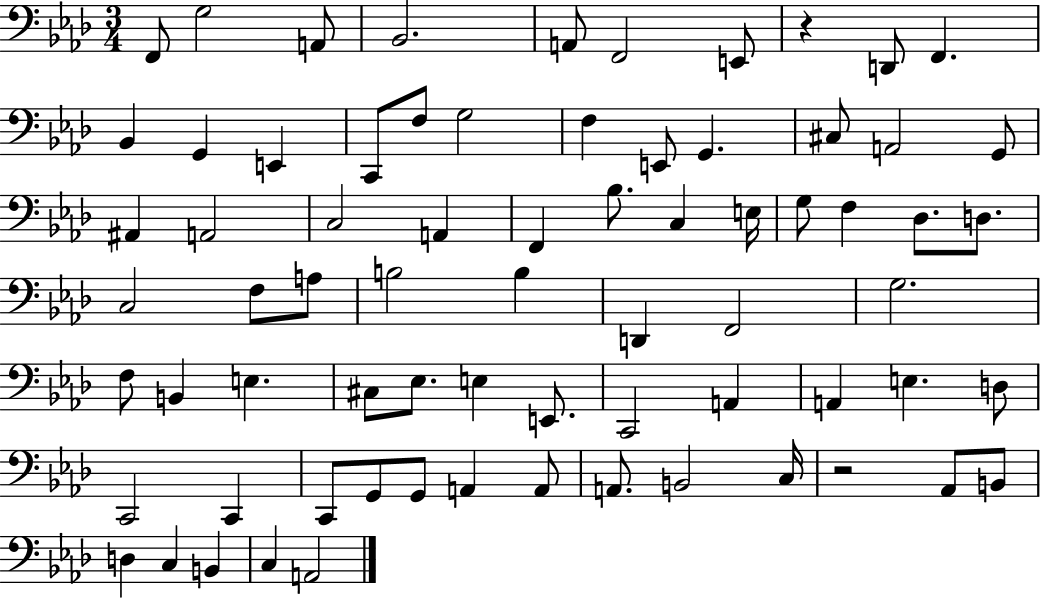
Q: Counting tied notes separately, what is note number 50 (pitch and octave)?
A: A2